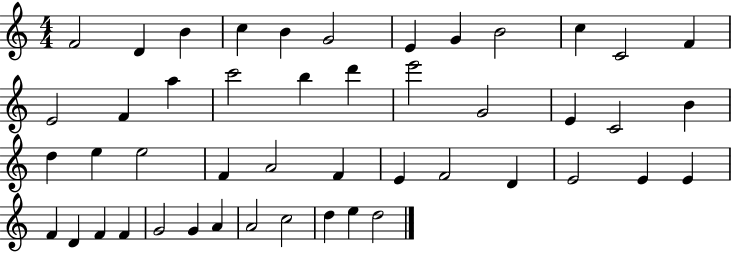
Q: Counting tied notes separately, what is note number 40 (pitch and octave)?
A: G4